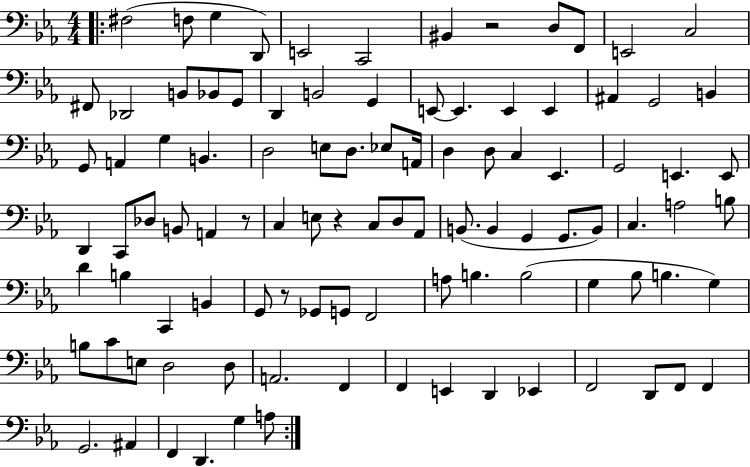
{
  \clef bass
  \numericTimeSignature
  \time 4/4
  \key ees \major
  \repeat volta 2 { \bar ".|:" fis2( f8 g4 d,8) | e,2 c,2 | bis,4 r2 d8 f,8 | e,2 c2 | \break fis,8 des,2 b,8 bes,8 g,8 | d,4 b,2 g,4 | e,8~ e,4. e,4 e,4 | ais,4 g,2 b,4 | \break g,8 a,4 g4 b,4. | d2 e8 d8. ees8 a,16 | d4 d8 c4 ees,4. | g,2 e,4. e,8 | \break d,4 c,8 des8 b,8 a,4 r8 | c4 e8 r4 c8 d8 aes,8 | b,8.( b,4 g,4 g,8. b,8) | c4. a2 b8 | \break d'4 b4 c,4 b,4 | g,8 r8 ges,8 g,8 f,2 | a8 b4. b2( | g4 bes8 b4. g4) | \break b8 c'8 e8 d2 d8 | a,2. f,4 | f,4 e,4 d,4 ees,4 | f,2 d,8 f,8 f,4 | \break g,2. ais,4 | f,4 d,4. g4 a8 | }
}